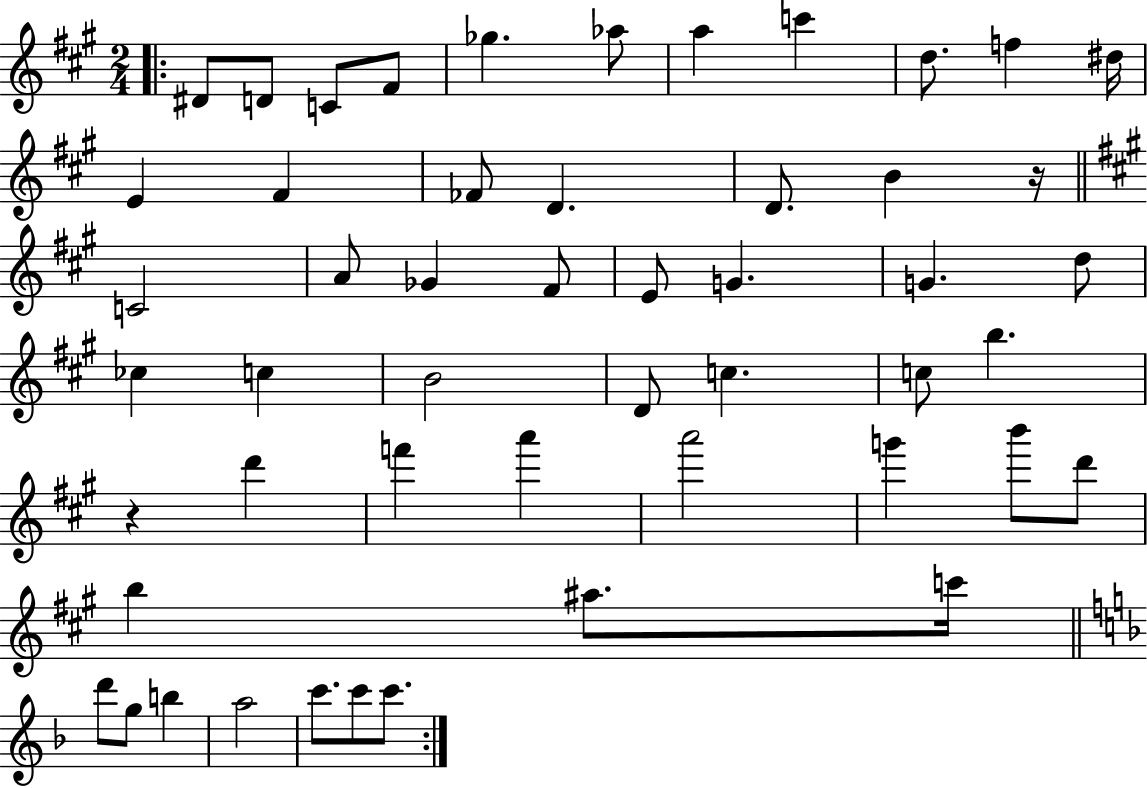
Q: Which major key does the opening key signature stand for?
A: A major